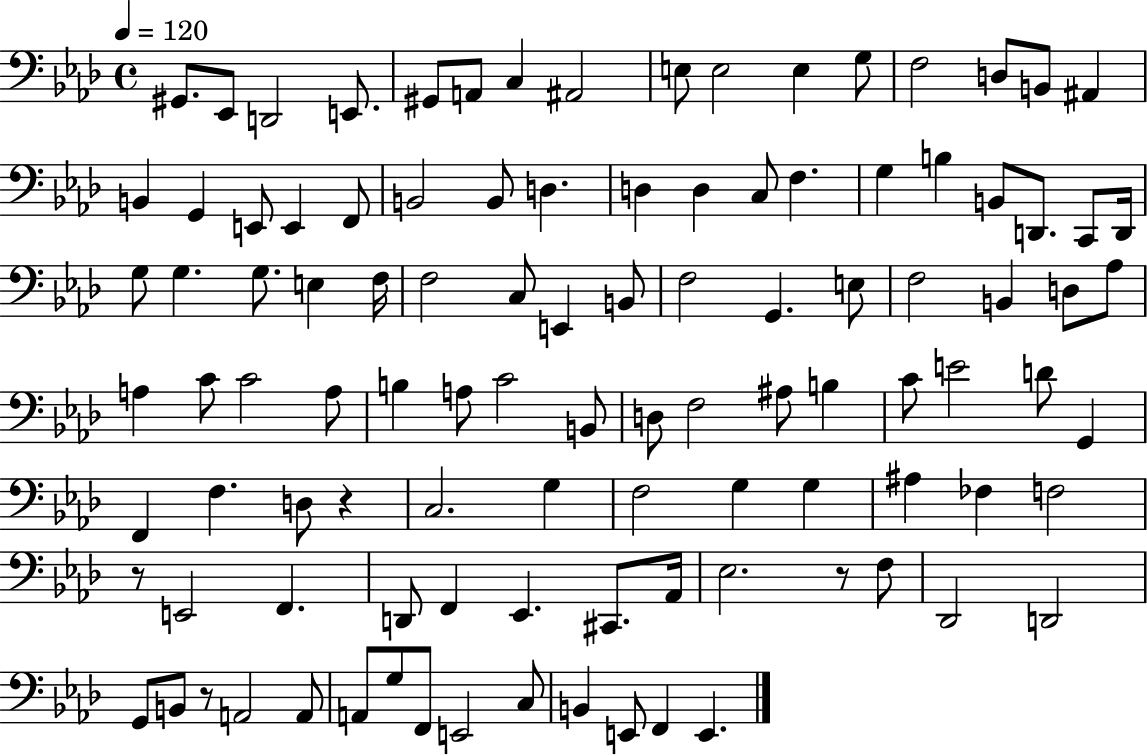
X:1
T:
M:C
L:1/8
Q:1/4=120
K:Ab clef=bass
^G,,3/2 E,, =D,,4 =E,,3/2 | ^G,, =A,, C,2 ^A,,4 | =E, =E,4 =E,2 G, | F,4 =D, =B,, ^A,,2 |
=B,,2 G,,2 =E,, =E,,2 F,, | =B,,4 =B,, =D,3 | =D,2 =D,2 C, F,3 | G,2 =B,2 =B,, =D,,3/2 C,, =D,,/2 |
G, G,3 G,3/2 =E,2 F,/2 | F,4 C, =E,,2 =B,, | F,4 G,,3 =E, | F,4 =B,,2 =D, A, |
=A,2 C C4 =A, | =B,2 =A, C4 =B,, | =D, F,4 ^A, =B,2 | C =E4 =D G,,2 |
F,,2 F,3 =D, z2 | C,6 G,2 | F,4 G,2 G,2 | ^A,2 _F,2 =F,4 |
z =E,,4 F,,3 | =D,, F,,2 E,,3 ^C,,3/2 A,,/2 | E,6 z F, | D,,4 =D,,4 |
G,, =B,, z =A,,4 =A,, | =A,, G, F,, =E,,4 C, | =B,,2 =E,, F,,2 =E,,3 |]